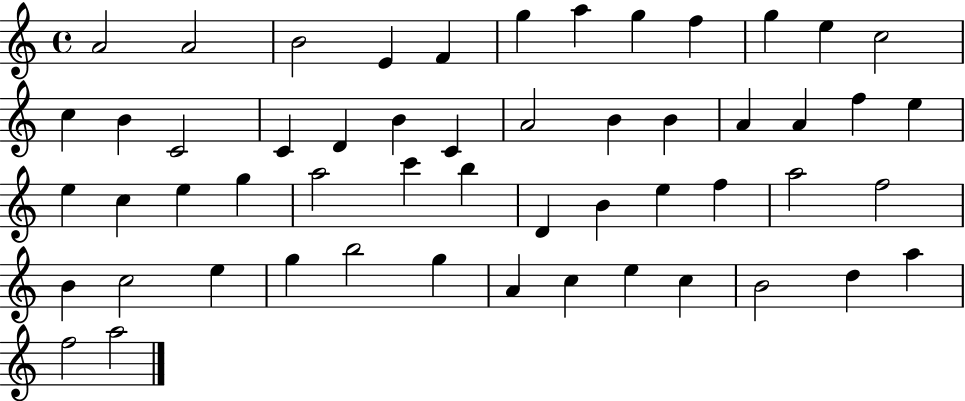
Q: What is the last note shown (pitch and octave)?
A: A5